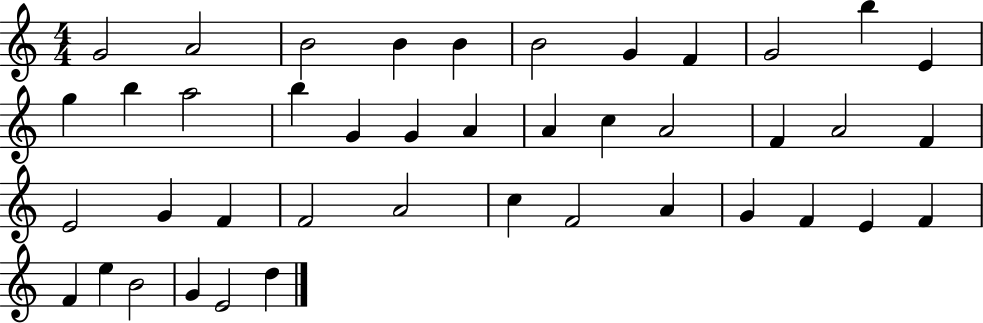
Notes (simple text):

G4/h A4/h B4/h B4/q B4/q B4/h G4/q F4/q G4/h B5/q E4/q G5/q B5/q A5/h B5/q G4/q G4/q A4/q A4/q C5/q A4/h F4/q A4/h F4/q E4/h G4/q F4/q F4/h A4/h C5/q F4/h A4/q G4/q F4/q E4/q F4/q F4/q E5/q B4/h G4/q E4/h D5/q